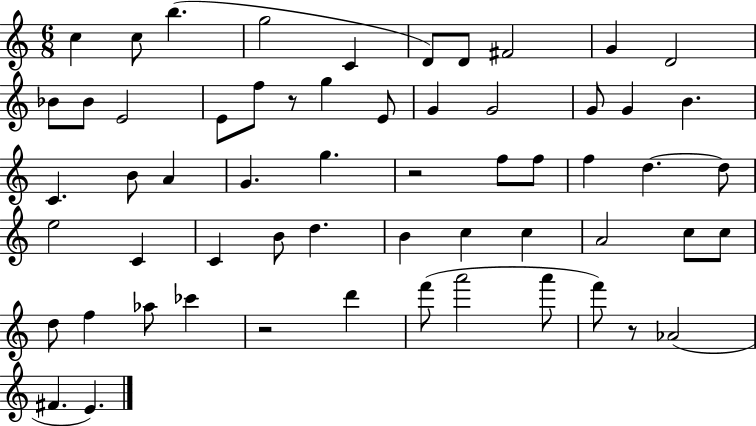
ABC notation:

X:1
T:
M:6/8
L:1/8
K:C
c2 c (b3 | g4 C2 | D) D ^F4 | G2 D4 |
_B _B E4 | E f z g2 E | G2 G4 | G G2 B3 |
C3 B A2 | G3 g3 | z4 f f | f2 d3- d |
e4 C2 | C2 B d3 | B2 c2 c2 | A4 c c |
d f2 _a _c'2 | z4 d'2 | (f' a'4 a' | f') z (_A4 |
^F3 E3) |]